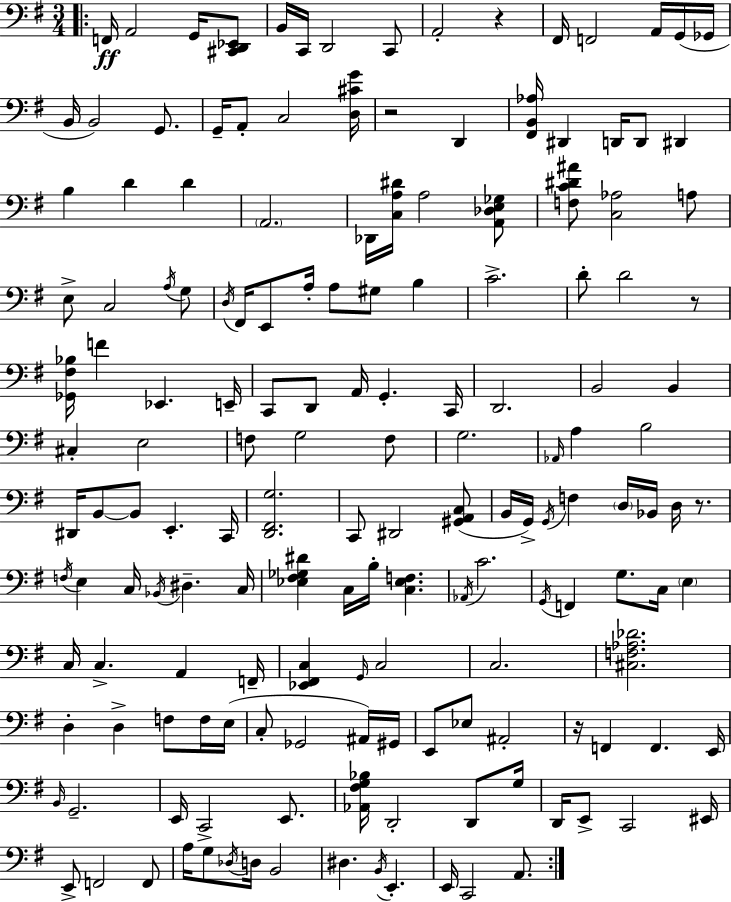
{
  \clef bass
  \numericTimeSignature
  \time 3/4
  \key e \minor
  \repeat volta 2 { \bar ".|:" f,16\ff a,2 g,16 <cis, d, ees,>8 | b,16 c,16 d,2 c,8 | a,2-. r4 | fis,16 f,2 a,16 g,16( ges,16 | \break b,16 b,2) g,8. | g,16-- a,8-. c2 <d cis' g'>16 | r2 d,4 | <fis, b, aes>16 dis,4 d,16 d,8 dis,4 | \break b4 d'4 d'4 | \parenthesize a,2. | des,16 <c a dis'>16 a2 <a, des e ges>8 | <f c' dis' ais'>8 <c aes>2 a8 | \break e8-> c2 \acciaccatura { a16 } g8 | \acciaccatura { d16 } fis,16 e,8 a16-. a8 gis8 b4 | c'2.-> | d'8-. d'2 r8 | \break <ges, fis bes>16 f'4 ees,4. e,16-- | c,8 d,8 a,16 g,4.-. c,16 | d,2. | b,2 b,4 | \break cis4-. e2 | f8 g2 f8 | g2. | \grace { aes,16 } a4 b2 | \break dis,16 b,8~ b,8 e,4.-. c,16 | <d, fis, g>2. | c,8 dis,2 <gis, a, c>8( | b,16 g,16->) \acciaccatura { g,16 } f4 \parenthesize d16 bes,16 d16 r8. | \break \acciaccatura { f16 } e4 c16 \acciaccatura { bes,16 } dis4.-- c16 | <ees fis ges dis'>4 c16 b16-. <c ees f>4. | \acciaccatura { aes,16 } c'2. | \acciaccatura { g,16 } f,4 g8. c16 \parenthesize e4 | \break c16 c4.-> a,4 f,16-- | <ees, fis, c>4 \grace { g,16 } c2 | c2. | <cis f aes des'>2. | \break d4-. d4-> f8 f16 e16( | c8-. ges,2 ais,16) gis,16 | e,8 ees8 ais,2-. | r16 f,4 f,4. e,16 | \break \grace { b,16 } g,2.-- | e,16 c,2-> e,8. | <aes, fis g bes>16 d,2-. d,8 g16 | d,16 e,8-> c,2 eis,16 | \break e,8-> f,2 f,8 | a16 g8 \acciaccatura { des16 } d16 b,2 | dis4. \acciaccatura { b,16 } e,4.-. | e,16 c,2 a,8. | \break }
}